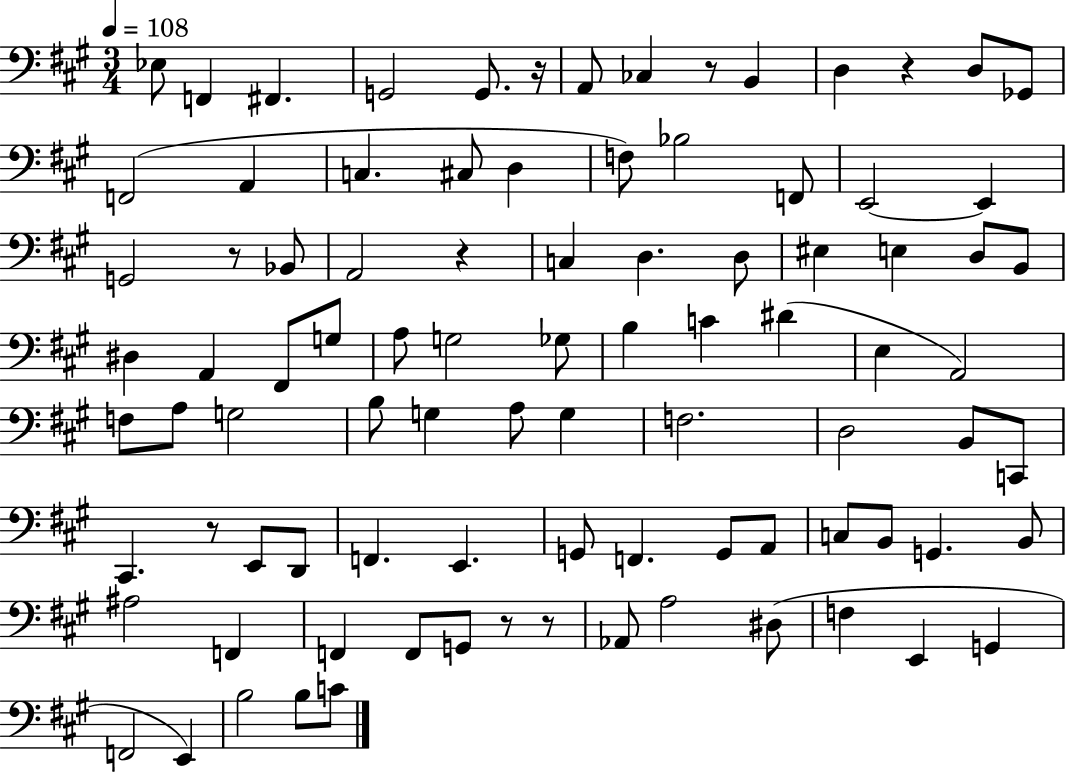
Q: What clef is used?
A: bass